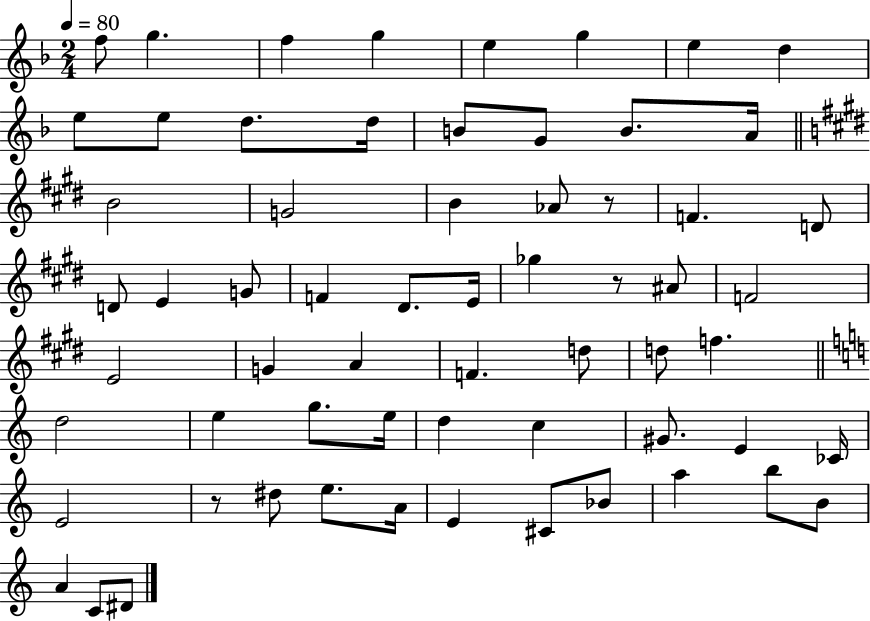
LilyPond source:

{
  \clef treble
  \numericTimeSignature
  \time 2/4
  \key f \major
  \tempo 4 = 80
  f''8 g''4. | f''4 g''4 | e''4 g''4 | e''4 d''4 | \break e''8 e''8 d''8. d''16 | b'8 g'8 b'8. a'16 | \bar "||" \break \key e \major b'2 | g'2 | b'4 aes'8 r8 | f'4. d'8 | \break d'8 e'4 g'8 | f'4 dis'8. e'16 | ges''4 r8 ais'8 | f'2 | \break e'2 | g'4 a'4 | f'4. d''8 | d''8 f''4. | \break \bar "||" \break \key a \minor d''2 | e''4 g''8. e''16 | d''4 c''4 | gis'8. e'4 ces'16 | \break e'2 | r8 dis''8 e''8. a'16 | e'4 cis'8 bes'8 | a''4 b''8 b'8 | \break a'4 c'8 dis'8 | \bar "|."
}